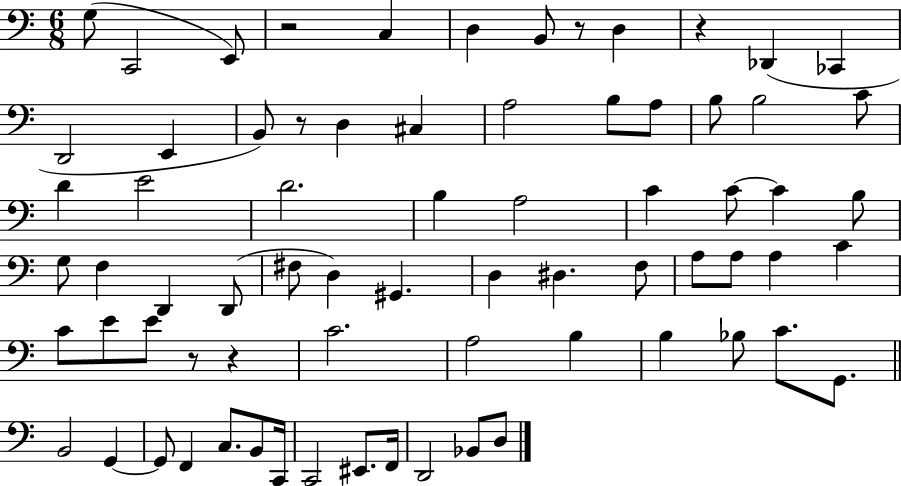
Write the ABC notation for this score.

X:1
T:
M:6/8
L:1/8
K:C clef=bass
(G, C,,4 E,,) | z4 C,2 | D,2 B,, z D,2 | z2 (_D,,2 _C,,2 |
D,,4 E,,2 | B,,) z D,2 ^C,2 | A,4 B, A, | B, B,4 C |
D2 E4 | D6 | B,2 A,4 | C2 C- C2 B, |
G, F,2 D,,2 (D,, | ^F, D,2) ^G,,3 | D,2 ^D,3 F, | A, A, A,2 C2 |
C E E z z2 | C6 | A,4 B,2 | B,2 _B, C3/2 G,,3/2 ||
K:C clef=bass
B,,4 G,,2- | G,, F,,2 C,3/2 B,, C,,/2 | C,,4 ^E,,3/2 F,,/2 | D,,4 _B,, D, |]